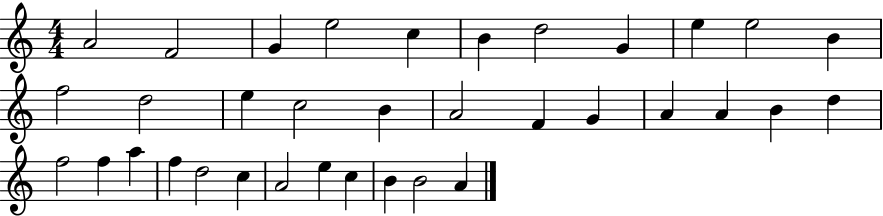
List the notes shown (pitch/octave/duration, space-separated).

A4/h F4/h G4/q E5/h C5/q B4/q D5/h G4/q E5/q E5/h B4/q F5/h D5/h E5/q C5/h B4/q A4/h F4/q G4/q A4/q A4/q B4/q D5/q F5/h F5/q A5/q F5/q D5/h C5/q A4/h E5/q C5/q B4/q B4/h A4/q